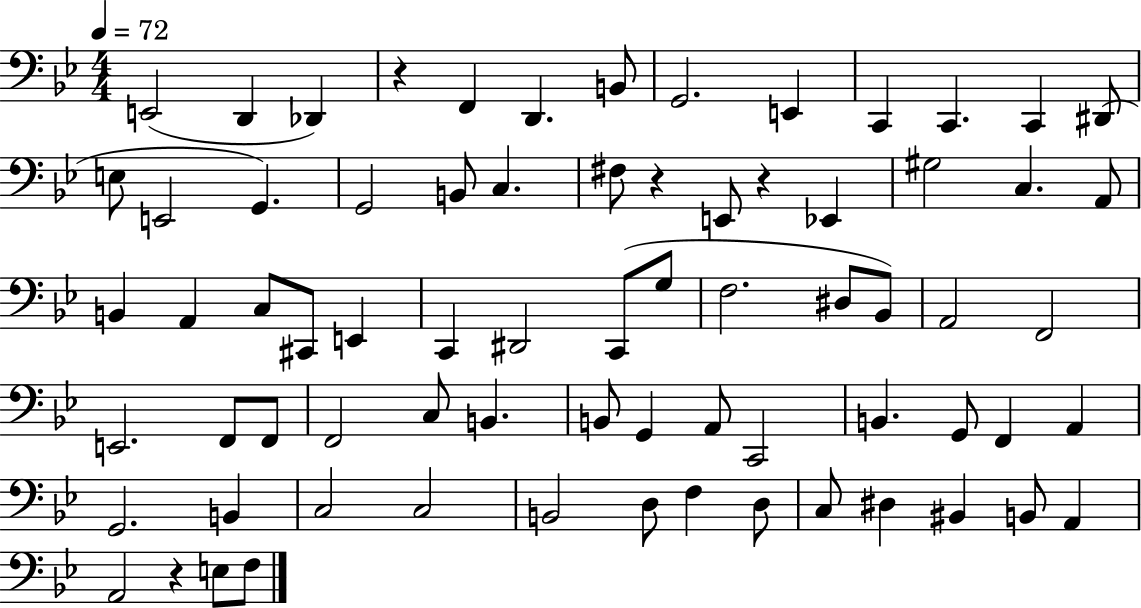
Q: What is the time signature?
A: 4/4